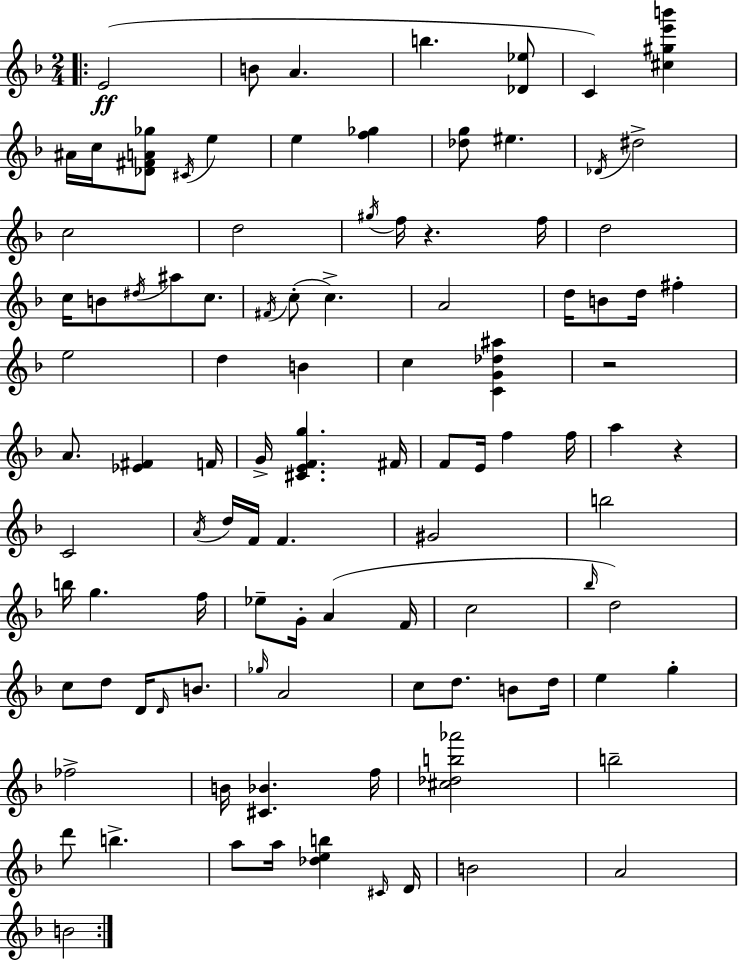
{
  \clef treble
  \numericTimeSignature
  \time 2/4
  \key d \minor
  \repeat volta 2 { \bar ".|:" e'2(\ff | b'8 a'4. | b''4. <des' ees''>8 | c'4) <cis'' gis'' e''' b'''>4 | \break ais'16 c''16 <des' fis' a' ges''>8 \acciaccatura { cis'16 } e''4 | e''4 <f'' ges''>4 | <des'' g''>8 eis''4. | \acciaccatura { des'16 } dis''2-> | \break c''2 | d''2 | \acciaccatura { gis''16 } f''16 r4. f''16 | d''2 | \break c''16 b'8 \acciaccatura { dis''16 } ais''8 c''8. | \acciaccatura { fis'16 }( c''8-. c''4.->) | a'2 | d''16 b'8 d''16 fis''4-. | \break e''2 | d''4 b'4 | c''4 <c' g' des'' ais''>4 | r2 | \break a'8. <ees' fis'>4 f'16 | g'16-> <cis' e' f' g''>4. fis'16 | f'8 e'16 f''4 f''16 | a''4 r4 | \break c'2 | \acciaccatura { a'16 } d''16 f'16 f'4. | gis'2 | b''2 | \break b''16 g''4. f''16 | ees''8-- g'16-. a'4( f'16 | c''2 | \grace { bes''16 } d''2) | \break c''8 d''8 d'16 \grace { d'16 } b'8. | \grace { ges''16 } a'2 | c''8 d''8. b'8 d''16 | e''4 g''4-. | \break fes''2-> | b'16 <cis' bes'>4. f''16 | <cis'' des'' b'' aes'''>2 | b''2-- | \break d'''8 b''4.-> | a''8 a''16 <des'' e'' b''>4 \grace { cis'16 } d'16 | b'2 | a'2 | \break b'2 | }
}